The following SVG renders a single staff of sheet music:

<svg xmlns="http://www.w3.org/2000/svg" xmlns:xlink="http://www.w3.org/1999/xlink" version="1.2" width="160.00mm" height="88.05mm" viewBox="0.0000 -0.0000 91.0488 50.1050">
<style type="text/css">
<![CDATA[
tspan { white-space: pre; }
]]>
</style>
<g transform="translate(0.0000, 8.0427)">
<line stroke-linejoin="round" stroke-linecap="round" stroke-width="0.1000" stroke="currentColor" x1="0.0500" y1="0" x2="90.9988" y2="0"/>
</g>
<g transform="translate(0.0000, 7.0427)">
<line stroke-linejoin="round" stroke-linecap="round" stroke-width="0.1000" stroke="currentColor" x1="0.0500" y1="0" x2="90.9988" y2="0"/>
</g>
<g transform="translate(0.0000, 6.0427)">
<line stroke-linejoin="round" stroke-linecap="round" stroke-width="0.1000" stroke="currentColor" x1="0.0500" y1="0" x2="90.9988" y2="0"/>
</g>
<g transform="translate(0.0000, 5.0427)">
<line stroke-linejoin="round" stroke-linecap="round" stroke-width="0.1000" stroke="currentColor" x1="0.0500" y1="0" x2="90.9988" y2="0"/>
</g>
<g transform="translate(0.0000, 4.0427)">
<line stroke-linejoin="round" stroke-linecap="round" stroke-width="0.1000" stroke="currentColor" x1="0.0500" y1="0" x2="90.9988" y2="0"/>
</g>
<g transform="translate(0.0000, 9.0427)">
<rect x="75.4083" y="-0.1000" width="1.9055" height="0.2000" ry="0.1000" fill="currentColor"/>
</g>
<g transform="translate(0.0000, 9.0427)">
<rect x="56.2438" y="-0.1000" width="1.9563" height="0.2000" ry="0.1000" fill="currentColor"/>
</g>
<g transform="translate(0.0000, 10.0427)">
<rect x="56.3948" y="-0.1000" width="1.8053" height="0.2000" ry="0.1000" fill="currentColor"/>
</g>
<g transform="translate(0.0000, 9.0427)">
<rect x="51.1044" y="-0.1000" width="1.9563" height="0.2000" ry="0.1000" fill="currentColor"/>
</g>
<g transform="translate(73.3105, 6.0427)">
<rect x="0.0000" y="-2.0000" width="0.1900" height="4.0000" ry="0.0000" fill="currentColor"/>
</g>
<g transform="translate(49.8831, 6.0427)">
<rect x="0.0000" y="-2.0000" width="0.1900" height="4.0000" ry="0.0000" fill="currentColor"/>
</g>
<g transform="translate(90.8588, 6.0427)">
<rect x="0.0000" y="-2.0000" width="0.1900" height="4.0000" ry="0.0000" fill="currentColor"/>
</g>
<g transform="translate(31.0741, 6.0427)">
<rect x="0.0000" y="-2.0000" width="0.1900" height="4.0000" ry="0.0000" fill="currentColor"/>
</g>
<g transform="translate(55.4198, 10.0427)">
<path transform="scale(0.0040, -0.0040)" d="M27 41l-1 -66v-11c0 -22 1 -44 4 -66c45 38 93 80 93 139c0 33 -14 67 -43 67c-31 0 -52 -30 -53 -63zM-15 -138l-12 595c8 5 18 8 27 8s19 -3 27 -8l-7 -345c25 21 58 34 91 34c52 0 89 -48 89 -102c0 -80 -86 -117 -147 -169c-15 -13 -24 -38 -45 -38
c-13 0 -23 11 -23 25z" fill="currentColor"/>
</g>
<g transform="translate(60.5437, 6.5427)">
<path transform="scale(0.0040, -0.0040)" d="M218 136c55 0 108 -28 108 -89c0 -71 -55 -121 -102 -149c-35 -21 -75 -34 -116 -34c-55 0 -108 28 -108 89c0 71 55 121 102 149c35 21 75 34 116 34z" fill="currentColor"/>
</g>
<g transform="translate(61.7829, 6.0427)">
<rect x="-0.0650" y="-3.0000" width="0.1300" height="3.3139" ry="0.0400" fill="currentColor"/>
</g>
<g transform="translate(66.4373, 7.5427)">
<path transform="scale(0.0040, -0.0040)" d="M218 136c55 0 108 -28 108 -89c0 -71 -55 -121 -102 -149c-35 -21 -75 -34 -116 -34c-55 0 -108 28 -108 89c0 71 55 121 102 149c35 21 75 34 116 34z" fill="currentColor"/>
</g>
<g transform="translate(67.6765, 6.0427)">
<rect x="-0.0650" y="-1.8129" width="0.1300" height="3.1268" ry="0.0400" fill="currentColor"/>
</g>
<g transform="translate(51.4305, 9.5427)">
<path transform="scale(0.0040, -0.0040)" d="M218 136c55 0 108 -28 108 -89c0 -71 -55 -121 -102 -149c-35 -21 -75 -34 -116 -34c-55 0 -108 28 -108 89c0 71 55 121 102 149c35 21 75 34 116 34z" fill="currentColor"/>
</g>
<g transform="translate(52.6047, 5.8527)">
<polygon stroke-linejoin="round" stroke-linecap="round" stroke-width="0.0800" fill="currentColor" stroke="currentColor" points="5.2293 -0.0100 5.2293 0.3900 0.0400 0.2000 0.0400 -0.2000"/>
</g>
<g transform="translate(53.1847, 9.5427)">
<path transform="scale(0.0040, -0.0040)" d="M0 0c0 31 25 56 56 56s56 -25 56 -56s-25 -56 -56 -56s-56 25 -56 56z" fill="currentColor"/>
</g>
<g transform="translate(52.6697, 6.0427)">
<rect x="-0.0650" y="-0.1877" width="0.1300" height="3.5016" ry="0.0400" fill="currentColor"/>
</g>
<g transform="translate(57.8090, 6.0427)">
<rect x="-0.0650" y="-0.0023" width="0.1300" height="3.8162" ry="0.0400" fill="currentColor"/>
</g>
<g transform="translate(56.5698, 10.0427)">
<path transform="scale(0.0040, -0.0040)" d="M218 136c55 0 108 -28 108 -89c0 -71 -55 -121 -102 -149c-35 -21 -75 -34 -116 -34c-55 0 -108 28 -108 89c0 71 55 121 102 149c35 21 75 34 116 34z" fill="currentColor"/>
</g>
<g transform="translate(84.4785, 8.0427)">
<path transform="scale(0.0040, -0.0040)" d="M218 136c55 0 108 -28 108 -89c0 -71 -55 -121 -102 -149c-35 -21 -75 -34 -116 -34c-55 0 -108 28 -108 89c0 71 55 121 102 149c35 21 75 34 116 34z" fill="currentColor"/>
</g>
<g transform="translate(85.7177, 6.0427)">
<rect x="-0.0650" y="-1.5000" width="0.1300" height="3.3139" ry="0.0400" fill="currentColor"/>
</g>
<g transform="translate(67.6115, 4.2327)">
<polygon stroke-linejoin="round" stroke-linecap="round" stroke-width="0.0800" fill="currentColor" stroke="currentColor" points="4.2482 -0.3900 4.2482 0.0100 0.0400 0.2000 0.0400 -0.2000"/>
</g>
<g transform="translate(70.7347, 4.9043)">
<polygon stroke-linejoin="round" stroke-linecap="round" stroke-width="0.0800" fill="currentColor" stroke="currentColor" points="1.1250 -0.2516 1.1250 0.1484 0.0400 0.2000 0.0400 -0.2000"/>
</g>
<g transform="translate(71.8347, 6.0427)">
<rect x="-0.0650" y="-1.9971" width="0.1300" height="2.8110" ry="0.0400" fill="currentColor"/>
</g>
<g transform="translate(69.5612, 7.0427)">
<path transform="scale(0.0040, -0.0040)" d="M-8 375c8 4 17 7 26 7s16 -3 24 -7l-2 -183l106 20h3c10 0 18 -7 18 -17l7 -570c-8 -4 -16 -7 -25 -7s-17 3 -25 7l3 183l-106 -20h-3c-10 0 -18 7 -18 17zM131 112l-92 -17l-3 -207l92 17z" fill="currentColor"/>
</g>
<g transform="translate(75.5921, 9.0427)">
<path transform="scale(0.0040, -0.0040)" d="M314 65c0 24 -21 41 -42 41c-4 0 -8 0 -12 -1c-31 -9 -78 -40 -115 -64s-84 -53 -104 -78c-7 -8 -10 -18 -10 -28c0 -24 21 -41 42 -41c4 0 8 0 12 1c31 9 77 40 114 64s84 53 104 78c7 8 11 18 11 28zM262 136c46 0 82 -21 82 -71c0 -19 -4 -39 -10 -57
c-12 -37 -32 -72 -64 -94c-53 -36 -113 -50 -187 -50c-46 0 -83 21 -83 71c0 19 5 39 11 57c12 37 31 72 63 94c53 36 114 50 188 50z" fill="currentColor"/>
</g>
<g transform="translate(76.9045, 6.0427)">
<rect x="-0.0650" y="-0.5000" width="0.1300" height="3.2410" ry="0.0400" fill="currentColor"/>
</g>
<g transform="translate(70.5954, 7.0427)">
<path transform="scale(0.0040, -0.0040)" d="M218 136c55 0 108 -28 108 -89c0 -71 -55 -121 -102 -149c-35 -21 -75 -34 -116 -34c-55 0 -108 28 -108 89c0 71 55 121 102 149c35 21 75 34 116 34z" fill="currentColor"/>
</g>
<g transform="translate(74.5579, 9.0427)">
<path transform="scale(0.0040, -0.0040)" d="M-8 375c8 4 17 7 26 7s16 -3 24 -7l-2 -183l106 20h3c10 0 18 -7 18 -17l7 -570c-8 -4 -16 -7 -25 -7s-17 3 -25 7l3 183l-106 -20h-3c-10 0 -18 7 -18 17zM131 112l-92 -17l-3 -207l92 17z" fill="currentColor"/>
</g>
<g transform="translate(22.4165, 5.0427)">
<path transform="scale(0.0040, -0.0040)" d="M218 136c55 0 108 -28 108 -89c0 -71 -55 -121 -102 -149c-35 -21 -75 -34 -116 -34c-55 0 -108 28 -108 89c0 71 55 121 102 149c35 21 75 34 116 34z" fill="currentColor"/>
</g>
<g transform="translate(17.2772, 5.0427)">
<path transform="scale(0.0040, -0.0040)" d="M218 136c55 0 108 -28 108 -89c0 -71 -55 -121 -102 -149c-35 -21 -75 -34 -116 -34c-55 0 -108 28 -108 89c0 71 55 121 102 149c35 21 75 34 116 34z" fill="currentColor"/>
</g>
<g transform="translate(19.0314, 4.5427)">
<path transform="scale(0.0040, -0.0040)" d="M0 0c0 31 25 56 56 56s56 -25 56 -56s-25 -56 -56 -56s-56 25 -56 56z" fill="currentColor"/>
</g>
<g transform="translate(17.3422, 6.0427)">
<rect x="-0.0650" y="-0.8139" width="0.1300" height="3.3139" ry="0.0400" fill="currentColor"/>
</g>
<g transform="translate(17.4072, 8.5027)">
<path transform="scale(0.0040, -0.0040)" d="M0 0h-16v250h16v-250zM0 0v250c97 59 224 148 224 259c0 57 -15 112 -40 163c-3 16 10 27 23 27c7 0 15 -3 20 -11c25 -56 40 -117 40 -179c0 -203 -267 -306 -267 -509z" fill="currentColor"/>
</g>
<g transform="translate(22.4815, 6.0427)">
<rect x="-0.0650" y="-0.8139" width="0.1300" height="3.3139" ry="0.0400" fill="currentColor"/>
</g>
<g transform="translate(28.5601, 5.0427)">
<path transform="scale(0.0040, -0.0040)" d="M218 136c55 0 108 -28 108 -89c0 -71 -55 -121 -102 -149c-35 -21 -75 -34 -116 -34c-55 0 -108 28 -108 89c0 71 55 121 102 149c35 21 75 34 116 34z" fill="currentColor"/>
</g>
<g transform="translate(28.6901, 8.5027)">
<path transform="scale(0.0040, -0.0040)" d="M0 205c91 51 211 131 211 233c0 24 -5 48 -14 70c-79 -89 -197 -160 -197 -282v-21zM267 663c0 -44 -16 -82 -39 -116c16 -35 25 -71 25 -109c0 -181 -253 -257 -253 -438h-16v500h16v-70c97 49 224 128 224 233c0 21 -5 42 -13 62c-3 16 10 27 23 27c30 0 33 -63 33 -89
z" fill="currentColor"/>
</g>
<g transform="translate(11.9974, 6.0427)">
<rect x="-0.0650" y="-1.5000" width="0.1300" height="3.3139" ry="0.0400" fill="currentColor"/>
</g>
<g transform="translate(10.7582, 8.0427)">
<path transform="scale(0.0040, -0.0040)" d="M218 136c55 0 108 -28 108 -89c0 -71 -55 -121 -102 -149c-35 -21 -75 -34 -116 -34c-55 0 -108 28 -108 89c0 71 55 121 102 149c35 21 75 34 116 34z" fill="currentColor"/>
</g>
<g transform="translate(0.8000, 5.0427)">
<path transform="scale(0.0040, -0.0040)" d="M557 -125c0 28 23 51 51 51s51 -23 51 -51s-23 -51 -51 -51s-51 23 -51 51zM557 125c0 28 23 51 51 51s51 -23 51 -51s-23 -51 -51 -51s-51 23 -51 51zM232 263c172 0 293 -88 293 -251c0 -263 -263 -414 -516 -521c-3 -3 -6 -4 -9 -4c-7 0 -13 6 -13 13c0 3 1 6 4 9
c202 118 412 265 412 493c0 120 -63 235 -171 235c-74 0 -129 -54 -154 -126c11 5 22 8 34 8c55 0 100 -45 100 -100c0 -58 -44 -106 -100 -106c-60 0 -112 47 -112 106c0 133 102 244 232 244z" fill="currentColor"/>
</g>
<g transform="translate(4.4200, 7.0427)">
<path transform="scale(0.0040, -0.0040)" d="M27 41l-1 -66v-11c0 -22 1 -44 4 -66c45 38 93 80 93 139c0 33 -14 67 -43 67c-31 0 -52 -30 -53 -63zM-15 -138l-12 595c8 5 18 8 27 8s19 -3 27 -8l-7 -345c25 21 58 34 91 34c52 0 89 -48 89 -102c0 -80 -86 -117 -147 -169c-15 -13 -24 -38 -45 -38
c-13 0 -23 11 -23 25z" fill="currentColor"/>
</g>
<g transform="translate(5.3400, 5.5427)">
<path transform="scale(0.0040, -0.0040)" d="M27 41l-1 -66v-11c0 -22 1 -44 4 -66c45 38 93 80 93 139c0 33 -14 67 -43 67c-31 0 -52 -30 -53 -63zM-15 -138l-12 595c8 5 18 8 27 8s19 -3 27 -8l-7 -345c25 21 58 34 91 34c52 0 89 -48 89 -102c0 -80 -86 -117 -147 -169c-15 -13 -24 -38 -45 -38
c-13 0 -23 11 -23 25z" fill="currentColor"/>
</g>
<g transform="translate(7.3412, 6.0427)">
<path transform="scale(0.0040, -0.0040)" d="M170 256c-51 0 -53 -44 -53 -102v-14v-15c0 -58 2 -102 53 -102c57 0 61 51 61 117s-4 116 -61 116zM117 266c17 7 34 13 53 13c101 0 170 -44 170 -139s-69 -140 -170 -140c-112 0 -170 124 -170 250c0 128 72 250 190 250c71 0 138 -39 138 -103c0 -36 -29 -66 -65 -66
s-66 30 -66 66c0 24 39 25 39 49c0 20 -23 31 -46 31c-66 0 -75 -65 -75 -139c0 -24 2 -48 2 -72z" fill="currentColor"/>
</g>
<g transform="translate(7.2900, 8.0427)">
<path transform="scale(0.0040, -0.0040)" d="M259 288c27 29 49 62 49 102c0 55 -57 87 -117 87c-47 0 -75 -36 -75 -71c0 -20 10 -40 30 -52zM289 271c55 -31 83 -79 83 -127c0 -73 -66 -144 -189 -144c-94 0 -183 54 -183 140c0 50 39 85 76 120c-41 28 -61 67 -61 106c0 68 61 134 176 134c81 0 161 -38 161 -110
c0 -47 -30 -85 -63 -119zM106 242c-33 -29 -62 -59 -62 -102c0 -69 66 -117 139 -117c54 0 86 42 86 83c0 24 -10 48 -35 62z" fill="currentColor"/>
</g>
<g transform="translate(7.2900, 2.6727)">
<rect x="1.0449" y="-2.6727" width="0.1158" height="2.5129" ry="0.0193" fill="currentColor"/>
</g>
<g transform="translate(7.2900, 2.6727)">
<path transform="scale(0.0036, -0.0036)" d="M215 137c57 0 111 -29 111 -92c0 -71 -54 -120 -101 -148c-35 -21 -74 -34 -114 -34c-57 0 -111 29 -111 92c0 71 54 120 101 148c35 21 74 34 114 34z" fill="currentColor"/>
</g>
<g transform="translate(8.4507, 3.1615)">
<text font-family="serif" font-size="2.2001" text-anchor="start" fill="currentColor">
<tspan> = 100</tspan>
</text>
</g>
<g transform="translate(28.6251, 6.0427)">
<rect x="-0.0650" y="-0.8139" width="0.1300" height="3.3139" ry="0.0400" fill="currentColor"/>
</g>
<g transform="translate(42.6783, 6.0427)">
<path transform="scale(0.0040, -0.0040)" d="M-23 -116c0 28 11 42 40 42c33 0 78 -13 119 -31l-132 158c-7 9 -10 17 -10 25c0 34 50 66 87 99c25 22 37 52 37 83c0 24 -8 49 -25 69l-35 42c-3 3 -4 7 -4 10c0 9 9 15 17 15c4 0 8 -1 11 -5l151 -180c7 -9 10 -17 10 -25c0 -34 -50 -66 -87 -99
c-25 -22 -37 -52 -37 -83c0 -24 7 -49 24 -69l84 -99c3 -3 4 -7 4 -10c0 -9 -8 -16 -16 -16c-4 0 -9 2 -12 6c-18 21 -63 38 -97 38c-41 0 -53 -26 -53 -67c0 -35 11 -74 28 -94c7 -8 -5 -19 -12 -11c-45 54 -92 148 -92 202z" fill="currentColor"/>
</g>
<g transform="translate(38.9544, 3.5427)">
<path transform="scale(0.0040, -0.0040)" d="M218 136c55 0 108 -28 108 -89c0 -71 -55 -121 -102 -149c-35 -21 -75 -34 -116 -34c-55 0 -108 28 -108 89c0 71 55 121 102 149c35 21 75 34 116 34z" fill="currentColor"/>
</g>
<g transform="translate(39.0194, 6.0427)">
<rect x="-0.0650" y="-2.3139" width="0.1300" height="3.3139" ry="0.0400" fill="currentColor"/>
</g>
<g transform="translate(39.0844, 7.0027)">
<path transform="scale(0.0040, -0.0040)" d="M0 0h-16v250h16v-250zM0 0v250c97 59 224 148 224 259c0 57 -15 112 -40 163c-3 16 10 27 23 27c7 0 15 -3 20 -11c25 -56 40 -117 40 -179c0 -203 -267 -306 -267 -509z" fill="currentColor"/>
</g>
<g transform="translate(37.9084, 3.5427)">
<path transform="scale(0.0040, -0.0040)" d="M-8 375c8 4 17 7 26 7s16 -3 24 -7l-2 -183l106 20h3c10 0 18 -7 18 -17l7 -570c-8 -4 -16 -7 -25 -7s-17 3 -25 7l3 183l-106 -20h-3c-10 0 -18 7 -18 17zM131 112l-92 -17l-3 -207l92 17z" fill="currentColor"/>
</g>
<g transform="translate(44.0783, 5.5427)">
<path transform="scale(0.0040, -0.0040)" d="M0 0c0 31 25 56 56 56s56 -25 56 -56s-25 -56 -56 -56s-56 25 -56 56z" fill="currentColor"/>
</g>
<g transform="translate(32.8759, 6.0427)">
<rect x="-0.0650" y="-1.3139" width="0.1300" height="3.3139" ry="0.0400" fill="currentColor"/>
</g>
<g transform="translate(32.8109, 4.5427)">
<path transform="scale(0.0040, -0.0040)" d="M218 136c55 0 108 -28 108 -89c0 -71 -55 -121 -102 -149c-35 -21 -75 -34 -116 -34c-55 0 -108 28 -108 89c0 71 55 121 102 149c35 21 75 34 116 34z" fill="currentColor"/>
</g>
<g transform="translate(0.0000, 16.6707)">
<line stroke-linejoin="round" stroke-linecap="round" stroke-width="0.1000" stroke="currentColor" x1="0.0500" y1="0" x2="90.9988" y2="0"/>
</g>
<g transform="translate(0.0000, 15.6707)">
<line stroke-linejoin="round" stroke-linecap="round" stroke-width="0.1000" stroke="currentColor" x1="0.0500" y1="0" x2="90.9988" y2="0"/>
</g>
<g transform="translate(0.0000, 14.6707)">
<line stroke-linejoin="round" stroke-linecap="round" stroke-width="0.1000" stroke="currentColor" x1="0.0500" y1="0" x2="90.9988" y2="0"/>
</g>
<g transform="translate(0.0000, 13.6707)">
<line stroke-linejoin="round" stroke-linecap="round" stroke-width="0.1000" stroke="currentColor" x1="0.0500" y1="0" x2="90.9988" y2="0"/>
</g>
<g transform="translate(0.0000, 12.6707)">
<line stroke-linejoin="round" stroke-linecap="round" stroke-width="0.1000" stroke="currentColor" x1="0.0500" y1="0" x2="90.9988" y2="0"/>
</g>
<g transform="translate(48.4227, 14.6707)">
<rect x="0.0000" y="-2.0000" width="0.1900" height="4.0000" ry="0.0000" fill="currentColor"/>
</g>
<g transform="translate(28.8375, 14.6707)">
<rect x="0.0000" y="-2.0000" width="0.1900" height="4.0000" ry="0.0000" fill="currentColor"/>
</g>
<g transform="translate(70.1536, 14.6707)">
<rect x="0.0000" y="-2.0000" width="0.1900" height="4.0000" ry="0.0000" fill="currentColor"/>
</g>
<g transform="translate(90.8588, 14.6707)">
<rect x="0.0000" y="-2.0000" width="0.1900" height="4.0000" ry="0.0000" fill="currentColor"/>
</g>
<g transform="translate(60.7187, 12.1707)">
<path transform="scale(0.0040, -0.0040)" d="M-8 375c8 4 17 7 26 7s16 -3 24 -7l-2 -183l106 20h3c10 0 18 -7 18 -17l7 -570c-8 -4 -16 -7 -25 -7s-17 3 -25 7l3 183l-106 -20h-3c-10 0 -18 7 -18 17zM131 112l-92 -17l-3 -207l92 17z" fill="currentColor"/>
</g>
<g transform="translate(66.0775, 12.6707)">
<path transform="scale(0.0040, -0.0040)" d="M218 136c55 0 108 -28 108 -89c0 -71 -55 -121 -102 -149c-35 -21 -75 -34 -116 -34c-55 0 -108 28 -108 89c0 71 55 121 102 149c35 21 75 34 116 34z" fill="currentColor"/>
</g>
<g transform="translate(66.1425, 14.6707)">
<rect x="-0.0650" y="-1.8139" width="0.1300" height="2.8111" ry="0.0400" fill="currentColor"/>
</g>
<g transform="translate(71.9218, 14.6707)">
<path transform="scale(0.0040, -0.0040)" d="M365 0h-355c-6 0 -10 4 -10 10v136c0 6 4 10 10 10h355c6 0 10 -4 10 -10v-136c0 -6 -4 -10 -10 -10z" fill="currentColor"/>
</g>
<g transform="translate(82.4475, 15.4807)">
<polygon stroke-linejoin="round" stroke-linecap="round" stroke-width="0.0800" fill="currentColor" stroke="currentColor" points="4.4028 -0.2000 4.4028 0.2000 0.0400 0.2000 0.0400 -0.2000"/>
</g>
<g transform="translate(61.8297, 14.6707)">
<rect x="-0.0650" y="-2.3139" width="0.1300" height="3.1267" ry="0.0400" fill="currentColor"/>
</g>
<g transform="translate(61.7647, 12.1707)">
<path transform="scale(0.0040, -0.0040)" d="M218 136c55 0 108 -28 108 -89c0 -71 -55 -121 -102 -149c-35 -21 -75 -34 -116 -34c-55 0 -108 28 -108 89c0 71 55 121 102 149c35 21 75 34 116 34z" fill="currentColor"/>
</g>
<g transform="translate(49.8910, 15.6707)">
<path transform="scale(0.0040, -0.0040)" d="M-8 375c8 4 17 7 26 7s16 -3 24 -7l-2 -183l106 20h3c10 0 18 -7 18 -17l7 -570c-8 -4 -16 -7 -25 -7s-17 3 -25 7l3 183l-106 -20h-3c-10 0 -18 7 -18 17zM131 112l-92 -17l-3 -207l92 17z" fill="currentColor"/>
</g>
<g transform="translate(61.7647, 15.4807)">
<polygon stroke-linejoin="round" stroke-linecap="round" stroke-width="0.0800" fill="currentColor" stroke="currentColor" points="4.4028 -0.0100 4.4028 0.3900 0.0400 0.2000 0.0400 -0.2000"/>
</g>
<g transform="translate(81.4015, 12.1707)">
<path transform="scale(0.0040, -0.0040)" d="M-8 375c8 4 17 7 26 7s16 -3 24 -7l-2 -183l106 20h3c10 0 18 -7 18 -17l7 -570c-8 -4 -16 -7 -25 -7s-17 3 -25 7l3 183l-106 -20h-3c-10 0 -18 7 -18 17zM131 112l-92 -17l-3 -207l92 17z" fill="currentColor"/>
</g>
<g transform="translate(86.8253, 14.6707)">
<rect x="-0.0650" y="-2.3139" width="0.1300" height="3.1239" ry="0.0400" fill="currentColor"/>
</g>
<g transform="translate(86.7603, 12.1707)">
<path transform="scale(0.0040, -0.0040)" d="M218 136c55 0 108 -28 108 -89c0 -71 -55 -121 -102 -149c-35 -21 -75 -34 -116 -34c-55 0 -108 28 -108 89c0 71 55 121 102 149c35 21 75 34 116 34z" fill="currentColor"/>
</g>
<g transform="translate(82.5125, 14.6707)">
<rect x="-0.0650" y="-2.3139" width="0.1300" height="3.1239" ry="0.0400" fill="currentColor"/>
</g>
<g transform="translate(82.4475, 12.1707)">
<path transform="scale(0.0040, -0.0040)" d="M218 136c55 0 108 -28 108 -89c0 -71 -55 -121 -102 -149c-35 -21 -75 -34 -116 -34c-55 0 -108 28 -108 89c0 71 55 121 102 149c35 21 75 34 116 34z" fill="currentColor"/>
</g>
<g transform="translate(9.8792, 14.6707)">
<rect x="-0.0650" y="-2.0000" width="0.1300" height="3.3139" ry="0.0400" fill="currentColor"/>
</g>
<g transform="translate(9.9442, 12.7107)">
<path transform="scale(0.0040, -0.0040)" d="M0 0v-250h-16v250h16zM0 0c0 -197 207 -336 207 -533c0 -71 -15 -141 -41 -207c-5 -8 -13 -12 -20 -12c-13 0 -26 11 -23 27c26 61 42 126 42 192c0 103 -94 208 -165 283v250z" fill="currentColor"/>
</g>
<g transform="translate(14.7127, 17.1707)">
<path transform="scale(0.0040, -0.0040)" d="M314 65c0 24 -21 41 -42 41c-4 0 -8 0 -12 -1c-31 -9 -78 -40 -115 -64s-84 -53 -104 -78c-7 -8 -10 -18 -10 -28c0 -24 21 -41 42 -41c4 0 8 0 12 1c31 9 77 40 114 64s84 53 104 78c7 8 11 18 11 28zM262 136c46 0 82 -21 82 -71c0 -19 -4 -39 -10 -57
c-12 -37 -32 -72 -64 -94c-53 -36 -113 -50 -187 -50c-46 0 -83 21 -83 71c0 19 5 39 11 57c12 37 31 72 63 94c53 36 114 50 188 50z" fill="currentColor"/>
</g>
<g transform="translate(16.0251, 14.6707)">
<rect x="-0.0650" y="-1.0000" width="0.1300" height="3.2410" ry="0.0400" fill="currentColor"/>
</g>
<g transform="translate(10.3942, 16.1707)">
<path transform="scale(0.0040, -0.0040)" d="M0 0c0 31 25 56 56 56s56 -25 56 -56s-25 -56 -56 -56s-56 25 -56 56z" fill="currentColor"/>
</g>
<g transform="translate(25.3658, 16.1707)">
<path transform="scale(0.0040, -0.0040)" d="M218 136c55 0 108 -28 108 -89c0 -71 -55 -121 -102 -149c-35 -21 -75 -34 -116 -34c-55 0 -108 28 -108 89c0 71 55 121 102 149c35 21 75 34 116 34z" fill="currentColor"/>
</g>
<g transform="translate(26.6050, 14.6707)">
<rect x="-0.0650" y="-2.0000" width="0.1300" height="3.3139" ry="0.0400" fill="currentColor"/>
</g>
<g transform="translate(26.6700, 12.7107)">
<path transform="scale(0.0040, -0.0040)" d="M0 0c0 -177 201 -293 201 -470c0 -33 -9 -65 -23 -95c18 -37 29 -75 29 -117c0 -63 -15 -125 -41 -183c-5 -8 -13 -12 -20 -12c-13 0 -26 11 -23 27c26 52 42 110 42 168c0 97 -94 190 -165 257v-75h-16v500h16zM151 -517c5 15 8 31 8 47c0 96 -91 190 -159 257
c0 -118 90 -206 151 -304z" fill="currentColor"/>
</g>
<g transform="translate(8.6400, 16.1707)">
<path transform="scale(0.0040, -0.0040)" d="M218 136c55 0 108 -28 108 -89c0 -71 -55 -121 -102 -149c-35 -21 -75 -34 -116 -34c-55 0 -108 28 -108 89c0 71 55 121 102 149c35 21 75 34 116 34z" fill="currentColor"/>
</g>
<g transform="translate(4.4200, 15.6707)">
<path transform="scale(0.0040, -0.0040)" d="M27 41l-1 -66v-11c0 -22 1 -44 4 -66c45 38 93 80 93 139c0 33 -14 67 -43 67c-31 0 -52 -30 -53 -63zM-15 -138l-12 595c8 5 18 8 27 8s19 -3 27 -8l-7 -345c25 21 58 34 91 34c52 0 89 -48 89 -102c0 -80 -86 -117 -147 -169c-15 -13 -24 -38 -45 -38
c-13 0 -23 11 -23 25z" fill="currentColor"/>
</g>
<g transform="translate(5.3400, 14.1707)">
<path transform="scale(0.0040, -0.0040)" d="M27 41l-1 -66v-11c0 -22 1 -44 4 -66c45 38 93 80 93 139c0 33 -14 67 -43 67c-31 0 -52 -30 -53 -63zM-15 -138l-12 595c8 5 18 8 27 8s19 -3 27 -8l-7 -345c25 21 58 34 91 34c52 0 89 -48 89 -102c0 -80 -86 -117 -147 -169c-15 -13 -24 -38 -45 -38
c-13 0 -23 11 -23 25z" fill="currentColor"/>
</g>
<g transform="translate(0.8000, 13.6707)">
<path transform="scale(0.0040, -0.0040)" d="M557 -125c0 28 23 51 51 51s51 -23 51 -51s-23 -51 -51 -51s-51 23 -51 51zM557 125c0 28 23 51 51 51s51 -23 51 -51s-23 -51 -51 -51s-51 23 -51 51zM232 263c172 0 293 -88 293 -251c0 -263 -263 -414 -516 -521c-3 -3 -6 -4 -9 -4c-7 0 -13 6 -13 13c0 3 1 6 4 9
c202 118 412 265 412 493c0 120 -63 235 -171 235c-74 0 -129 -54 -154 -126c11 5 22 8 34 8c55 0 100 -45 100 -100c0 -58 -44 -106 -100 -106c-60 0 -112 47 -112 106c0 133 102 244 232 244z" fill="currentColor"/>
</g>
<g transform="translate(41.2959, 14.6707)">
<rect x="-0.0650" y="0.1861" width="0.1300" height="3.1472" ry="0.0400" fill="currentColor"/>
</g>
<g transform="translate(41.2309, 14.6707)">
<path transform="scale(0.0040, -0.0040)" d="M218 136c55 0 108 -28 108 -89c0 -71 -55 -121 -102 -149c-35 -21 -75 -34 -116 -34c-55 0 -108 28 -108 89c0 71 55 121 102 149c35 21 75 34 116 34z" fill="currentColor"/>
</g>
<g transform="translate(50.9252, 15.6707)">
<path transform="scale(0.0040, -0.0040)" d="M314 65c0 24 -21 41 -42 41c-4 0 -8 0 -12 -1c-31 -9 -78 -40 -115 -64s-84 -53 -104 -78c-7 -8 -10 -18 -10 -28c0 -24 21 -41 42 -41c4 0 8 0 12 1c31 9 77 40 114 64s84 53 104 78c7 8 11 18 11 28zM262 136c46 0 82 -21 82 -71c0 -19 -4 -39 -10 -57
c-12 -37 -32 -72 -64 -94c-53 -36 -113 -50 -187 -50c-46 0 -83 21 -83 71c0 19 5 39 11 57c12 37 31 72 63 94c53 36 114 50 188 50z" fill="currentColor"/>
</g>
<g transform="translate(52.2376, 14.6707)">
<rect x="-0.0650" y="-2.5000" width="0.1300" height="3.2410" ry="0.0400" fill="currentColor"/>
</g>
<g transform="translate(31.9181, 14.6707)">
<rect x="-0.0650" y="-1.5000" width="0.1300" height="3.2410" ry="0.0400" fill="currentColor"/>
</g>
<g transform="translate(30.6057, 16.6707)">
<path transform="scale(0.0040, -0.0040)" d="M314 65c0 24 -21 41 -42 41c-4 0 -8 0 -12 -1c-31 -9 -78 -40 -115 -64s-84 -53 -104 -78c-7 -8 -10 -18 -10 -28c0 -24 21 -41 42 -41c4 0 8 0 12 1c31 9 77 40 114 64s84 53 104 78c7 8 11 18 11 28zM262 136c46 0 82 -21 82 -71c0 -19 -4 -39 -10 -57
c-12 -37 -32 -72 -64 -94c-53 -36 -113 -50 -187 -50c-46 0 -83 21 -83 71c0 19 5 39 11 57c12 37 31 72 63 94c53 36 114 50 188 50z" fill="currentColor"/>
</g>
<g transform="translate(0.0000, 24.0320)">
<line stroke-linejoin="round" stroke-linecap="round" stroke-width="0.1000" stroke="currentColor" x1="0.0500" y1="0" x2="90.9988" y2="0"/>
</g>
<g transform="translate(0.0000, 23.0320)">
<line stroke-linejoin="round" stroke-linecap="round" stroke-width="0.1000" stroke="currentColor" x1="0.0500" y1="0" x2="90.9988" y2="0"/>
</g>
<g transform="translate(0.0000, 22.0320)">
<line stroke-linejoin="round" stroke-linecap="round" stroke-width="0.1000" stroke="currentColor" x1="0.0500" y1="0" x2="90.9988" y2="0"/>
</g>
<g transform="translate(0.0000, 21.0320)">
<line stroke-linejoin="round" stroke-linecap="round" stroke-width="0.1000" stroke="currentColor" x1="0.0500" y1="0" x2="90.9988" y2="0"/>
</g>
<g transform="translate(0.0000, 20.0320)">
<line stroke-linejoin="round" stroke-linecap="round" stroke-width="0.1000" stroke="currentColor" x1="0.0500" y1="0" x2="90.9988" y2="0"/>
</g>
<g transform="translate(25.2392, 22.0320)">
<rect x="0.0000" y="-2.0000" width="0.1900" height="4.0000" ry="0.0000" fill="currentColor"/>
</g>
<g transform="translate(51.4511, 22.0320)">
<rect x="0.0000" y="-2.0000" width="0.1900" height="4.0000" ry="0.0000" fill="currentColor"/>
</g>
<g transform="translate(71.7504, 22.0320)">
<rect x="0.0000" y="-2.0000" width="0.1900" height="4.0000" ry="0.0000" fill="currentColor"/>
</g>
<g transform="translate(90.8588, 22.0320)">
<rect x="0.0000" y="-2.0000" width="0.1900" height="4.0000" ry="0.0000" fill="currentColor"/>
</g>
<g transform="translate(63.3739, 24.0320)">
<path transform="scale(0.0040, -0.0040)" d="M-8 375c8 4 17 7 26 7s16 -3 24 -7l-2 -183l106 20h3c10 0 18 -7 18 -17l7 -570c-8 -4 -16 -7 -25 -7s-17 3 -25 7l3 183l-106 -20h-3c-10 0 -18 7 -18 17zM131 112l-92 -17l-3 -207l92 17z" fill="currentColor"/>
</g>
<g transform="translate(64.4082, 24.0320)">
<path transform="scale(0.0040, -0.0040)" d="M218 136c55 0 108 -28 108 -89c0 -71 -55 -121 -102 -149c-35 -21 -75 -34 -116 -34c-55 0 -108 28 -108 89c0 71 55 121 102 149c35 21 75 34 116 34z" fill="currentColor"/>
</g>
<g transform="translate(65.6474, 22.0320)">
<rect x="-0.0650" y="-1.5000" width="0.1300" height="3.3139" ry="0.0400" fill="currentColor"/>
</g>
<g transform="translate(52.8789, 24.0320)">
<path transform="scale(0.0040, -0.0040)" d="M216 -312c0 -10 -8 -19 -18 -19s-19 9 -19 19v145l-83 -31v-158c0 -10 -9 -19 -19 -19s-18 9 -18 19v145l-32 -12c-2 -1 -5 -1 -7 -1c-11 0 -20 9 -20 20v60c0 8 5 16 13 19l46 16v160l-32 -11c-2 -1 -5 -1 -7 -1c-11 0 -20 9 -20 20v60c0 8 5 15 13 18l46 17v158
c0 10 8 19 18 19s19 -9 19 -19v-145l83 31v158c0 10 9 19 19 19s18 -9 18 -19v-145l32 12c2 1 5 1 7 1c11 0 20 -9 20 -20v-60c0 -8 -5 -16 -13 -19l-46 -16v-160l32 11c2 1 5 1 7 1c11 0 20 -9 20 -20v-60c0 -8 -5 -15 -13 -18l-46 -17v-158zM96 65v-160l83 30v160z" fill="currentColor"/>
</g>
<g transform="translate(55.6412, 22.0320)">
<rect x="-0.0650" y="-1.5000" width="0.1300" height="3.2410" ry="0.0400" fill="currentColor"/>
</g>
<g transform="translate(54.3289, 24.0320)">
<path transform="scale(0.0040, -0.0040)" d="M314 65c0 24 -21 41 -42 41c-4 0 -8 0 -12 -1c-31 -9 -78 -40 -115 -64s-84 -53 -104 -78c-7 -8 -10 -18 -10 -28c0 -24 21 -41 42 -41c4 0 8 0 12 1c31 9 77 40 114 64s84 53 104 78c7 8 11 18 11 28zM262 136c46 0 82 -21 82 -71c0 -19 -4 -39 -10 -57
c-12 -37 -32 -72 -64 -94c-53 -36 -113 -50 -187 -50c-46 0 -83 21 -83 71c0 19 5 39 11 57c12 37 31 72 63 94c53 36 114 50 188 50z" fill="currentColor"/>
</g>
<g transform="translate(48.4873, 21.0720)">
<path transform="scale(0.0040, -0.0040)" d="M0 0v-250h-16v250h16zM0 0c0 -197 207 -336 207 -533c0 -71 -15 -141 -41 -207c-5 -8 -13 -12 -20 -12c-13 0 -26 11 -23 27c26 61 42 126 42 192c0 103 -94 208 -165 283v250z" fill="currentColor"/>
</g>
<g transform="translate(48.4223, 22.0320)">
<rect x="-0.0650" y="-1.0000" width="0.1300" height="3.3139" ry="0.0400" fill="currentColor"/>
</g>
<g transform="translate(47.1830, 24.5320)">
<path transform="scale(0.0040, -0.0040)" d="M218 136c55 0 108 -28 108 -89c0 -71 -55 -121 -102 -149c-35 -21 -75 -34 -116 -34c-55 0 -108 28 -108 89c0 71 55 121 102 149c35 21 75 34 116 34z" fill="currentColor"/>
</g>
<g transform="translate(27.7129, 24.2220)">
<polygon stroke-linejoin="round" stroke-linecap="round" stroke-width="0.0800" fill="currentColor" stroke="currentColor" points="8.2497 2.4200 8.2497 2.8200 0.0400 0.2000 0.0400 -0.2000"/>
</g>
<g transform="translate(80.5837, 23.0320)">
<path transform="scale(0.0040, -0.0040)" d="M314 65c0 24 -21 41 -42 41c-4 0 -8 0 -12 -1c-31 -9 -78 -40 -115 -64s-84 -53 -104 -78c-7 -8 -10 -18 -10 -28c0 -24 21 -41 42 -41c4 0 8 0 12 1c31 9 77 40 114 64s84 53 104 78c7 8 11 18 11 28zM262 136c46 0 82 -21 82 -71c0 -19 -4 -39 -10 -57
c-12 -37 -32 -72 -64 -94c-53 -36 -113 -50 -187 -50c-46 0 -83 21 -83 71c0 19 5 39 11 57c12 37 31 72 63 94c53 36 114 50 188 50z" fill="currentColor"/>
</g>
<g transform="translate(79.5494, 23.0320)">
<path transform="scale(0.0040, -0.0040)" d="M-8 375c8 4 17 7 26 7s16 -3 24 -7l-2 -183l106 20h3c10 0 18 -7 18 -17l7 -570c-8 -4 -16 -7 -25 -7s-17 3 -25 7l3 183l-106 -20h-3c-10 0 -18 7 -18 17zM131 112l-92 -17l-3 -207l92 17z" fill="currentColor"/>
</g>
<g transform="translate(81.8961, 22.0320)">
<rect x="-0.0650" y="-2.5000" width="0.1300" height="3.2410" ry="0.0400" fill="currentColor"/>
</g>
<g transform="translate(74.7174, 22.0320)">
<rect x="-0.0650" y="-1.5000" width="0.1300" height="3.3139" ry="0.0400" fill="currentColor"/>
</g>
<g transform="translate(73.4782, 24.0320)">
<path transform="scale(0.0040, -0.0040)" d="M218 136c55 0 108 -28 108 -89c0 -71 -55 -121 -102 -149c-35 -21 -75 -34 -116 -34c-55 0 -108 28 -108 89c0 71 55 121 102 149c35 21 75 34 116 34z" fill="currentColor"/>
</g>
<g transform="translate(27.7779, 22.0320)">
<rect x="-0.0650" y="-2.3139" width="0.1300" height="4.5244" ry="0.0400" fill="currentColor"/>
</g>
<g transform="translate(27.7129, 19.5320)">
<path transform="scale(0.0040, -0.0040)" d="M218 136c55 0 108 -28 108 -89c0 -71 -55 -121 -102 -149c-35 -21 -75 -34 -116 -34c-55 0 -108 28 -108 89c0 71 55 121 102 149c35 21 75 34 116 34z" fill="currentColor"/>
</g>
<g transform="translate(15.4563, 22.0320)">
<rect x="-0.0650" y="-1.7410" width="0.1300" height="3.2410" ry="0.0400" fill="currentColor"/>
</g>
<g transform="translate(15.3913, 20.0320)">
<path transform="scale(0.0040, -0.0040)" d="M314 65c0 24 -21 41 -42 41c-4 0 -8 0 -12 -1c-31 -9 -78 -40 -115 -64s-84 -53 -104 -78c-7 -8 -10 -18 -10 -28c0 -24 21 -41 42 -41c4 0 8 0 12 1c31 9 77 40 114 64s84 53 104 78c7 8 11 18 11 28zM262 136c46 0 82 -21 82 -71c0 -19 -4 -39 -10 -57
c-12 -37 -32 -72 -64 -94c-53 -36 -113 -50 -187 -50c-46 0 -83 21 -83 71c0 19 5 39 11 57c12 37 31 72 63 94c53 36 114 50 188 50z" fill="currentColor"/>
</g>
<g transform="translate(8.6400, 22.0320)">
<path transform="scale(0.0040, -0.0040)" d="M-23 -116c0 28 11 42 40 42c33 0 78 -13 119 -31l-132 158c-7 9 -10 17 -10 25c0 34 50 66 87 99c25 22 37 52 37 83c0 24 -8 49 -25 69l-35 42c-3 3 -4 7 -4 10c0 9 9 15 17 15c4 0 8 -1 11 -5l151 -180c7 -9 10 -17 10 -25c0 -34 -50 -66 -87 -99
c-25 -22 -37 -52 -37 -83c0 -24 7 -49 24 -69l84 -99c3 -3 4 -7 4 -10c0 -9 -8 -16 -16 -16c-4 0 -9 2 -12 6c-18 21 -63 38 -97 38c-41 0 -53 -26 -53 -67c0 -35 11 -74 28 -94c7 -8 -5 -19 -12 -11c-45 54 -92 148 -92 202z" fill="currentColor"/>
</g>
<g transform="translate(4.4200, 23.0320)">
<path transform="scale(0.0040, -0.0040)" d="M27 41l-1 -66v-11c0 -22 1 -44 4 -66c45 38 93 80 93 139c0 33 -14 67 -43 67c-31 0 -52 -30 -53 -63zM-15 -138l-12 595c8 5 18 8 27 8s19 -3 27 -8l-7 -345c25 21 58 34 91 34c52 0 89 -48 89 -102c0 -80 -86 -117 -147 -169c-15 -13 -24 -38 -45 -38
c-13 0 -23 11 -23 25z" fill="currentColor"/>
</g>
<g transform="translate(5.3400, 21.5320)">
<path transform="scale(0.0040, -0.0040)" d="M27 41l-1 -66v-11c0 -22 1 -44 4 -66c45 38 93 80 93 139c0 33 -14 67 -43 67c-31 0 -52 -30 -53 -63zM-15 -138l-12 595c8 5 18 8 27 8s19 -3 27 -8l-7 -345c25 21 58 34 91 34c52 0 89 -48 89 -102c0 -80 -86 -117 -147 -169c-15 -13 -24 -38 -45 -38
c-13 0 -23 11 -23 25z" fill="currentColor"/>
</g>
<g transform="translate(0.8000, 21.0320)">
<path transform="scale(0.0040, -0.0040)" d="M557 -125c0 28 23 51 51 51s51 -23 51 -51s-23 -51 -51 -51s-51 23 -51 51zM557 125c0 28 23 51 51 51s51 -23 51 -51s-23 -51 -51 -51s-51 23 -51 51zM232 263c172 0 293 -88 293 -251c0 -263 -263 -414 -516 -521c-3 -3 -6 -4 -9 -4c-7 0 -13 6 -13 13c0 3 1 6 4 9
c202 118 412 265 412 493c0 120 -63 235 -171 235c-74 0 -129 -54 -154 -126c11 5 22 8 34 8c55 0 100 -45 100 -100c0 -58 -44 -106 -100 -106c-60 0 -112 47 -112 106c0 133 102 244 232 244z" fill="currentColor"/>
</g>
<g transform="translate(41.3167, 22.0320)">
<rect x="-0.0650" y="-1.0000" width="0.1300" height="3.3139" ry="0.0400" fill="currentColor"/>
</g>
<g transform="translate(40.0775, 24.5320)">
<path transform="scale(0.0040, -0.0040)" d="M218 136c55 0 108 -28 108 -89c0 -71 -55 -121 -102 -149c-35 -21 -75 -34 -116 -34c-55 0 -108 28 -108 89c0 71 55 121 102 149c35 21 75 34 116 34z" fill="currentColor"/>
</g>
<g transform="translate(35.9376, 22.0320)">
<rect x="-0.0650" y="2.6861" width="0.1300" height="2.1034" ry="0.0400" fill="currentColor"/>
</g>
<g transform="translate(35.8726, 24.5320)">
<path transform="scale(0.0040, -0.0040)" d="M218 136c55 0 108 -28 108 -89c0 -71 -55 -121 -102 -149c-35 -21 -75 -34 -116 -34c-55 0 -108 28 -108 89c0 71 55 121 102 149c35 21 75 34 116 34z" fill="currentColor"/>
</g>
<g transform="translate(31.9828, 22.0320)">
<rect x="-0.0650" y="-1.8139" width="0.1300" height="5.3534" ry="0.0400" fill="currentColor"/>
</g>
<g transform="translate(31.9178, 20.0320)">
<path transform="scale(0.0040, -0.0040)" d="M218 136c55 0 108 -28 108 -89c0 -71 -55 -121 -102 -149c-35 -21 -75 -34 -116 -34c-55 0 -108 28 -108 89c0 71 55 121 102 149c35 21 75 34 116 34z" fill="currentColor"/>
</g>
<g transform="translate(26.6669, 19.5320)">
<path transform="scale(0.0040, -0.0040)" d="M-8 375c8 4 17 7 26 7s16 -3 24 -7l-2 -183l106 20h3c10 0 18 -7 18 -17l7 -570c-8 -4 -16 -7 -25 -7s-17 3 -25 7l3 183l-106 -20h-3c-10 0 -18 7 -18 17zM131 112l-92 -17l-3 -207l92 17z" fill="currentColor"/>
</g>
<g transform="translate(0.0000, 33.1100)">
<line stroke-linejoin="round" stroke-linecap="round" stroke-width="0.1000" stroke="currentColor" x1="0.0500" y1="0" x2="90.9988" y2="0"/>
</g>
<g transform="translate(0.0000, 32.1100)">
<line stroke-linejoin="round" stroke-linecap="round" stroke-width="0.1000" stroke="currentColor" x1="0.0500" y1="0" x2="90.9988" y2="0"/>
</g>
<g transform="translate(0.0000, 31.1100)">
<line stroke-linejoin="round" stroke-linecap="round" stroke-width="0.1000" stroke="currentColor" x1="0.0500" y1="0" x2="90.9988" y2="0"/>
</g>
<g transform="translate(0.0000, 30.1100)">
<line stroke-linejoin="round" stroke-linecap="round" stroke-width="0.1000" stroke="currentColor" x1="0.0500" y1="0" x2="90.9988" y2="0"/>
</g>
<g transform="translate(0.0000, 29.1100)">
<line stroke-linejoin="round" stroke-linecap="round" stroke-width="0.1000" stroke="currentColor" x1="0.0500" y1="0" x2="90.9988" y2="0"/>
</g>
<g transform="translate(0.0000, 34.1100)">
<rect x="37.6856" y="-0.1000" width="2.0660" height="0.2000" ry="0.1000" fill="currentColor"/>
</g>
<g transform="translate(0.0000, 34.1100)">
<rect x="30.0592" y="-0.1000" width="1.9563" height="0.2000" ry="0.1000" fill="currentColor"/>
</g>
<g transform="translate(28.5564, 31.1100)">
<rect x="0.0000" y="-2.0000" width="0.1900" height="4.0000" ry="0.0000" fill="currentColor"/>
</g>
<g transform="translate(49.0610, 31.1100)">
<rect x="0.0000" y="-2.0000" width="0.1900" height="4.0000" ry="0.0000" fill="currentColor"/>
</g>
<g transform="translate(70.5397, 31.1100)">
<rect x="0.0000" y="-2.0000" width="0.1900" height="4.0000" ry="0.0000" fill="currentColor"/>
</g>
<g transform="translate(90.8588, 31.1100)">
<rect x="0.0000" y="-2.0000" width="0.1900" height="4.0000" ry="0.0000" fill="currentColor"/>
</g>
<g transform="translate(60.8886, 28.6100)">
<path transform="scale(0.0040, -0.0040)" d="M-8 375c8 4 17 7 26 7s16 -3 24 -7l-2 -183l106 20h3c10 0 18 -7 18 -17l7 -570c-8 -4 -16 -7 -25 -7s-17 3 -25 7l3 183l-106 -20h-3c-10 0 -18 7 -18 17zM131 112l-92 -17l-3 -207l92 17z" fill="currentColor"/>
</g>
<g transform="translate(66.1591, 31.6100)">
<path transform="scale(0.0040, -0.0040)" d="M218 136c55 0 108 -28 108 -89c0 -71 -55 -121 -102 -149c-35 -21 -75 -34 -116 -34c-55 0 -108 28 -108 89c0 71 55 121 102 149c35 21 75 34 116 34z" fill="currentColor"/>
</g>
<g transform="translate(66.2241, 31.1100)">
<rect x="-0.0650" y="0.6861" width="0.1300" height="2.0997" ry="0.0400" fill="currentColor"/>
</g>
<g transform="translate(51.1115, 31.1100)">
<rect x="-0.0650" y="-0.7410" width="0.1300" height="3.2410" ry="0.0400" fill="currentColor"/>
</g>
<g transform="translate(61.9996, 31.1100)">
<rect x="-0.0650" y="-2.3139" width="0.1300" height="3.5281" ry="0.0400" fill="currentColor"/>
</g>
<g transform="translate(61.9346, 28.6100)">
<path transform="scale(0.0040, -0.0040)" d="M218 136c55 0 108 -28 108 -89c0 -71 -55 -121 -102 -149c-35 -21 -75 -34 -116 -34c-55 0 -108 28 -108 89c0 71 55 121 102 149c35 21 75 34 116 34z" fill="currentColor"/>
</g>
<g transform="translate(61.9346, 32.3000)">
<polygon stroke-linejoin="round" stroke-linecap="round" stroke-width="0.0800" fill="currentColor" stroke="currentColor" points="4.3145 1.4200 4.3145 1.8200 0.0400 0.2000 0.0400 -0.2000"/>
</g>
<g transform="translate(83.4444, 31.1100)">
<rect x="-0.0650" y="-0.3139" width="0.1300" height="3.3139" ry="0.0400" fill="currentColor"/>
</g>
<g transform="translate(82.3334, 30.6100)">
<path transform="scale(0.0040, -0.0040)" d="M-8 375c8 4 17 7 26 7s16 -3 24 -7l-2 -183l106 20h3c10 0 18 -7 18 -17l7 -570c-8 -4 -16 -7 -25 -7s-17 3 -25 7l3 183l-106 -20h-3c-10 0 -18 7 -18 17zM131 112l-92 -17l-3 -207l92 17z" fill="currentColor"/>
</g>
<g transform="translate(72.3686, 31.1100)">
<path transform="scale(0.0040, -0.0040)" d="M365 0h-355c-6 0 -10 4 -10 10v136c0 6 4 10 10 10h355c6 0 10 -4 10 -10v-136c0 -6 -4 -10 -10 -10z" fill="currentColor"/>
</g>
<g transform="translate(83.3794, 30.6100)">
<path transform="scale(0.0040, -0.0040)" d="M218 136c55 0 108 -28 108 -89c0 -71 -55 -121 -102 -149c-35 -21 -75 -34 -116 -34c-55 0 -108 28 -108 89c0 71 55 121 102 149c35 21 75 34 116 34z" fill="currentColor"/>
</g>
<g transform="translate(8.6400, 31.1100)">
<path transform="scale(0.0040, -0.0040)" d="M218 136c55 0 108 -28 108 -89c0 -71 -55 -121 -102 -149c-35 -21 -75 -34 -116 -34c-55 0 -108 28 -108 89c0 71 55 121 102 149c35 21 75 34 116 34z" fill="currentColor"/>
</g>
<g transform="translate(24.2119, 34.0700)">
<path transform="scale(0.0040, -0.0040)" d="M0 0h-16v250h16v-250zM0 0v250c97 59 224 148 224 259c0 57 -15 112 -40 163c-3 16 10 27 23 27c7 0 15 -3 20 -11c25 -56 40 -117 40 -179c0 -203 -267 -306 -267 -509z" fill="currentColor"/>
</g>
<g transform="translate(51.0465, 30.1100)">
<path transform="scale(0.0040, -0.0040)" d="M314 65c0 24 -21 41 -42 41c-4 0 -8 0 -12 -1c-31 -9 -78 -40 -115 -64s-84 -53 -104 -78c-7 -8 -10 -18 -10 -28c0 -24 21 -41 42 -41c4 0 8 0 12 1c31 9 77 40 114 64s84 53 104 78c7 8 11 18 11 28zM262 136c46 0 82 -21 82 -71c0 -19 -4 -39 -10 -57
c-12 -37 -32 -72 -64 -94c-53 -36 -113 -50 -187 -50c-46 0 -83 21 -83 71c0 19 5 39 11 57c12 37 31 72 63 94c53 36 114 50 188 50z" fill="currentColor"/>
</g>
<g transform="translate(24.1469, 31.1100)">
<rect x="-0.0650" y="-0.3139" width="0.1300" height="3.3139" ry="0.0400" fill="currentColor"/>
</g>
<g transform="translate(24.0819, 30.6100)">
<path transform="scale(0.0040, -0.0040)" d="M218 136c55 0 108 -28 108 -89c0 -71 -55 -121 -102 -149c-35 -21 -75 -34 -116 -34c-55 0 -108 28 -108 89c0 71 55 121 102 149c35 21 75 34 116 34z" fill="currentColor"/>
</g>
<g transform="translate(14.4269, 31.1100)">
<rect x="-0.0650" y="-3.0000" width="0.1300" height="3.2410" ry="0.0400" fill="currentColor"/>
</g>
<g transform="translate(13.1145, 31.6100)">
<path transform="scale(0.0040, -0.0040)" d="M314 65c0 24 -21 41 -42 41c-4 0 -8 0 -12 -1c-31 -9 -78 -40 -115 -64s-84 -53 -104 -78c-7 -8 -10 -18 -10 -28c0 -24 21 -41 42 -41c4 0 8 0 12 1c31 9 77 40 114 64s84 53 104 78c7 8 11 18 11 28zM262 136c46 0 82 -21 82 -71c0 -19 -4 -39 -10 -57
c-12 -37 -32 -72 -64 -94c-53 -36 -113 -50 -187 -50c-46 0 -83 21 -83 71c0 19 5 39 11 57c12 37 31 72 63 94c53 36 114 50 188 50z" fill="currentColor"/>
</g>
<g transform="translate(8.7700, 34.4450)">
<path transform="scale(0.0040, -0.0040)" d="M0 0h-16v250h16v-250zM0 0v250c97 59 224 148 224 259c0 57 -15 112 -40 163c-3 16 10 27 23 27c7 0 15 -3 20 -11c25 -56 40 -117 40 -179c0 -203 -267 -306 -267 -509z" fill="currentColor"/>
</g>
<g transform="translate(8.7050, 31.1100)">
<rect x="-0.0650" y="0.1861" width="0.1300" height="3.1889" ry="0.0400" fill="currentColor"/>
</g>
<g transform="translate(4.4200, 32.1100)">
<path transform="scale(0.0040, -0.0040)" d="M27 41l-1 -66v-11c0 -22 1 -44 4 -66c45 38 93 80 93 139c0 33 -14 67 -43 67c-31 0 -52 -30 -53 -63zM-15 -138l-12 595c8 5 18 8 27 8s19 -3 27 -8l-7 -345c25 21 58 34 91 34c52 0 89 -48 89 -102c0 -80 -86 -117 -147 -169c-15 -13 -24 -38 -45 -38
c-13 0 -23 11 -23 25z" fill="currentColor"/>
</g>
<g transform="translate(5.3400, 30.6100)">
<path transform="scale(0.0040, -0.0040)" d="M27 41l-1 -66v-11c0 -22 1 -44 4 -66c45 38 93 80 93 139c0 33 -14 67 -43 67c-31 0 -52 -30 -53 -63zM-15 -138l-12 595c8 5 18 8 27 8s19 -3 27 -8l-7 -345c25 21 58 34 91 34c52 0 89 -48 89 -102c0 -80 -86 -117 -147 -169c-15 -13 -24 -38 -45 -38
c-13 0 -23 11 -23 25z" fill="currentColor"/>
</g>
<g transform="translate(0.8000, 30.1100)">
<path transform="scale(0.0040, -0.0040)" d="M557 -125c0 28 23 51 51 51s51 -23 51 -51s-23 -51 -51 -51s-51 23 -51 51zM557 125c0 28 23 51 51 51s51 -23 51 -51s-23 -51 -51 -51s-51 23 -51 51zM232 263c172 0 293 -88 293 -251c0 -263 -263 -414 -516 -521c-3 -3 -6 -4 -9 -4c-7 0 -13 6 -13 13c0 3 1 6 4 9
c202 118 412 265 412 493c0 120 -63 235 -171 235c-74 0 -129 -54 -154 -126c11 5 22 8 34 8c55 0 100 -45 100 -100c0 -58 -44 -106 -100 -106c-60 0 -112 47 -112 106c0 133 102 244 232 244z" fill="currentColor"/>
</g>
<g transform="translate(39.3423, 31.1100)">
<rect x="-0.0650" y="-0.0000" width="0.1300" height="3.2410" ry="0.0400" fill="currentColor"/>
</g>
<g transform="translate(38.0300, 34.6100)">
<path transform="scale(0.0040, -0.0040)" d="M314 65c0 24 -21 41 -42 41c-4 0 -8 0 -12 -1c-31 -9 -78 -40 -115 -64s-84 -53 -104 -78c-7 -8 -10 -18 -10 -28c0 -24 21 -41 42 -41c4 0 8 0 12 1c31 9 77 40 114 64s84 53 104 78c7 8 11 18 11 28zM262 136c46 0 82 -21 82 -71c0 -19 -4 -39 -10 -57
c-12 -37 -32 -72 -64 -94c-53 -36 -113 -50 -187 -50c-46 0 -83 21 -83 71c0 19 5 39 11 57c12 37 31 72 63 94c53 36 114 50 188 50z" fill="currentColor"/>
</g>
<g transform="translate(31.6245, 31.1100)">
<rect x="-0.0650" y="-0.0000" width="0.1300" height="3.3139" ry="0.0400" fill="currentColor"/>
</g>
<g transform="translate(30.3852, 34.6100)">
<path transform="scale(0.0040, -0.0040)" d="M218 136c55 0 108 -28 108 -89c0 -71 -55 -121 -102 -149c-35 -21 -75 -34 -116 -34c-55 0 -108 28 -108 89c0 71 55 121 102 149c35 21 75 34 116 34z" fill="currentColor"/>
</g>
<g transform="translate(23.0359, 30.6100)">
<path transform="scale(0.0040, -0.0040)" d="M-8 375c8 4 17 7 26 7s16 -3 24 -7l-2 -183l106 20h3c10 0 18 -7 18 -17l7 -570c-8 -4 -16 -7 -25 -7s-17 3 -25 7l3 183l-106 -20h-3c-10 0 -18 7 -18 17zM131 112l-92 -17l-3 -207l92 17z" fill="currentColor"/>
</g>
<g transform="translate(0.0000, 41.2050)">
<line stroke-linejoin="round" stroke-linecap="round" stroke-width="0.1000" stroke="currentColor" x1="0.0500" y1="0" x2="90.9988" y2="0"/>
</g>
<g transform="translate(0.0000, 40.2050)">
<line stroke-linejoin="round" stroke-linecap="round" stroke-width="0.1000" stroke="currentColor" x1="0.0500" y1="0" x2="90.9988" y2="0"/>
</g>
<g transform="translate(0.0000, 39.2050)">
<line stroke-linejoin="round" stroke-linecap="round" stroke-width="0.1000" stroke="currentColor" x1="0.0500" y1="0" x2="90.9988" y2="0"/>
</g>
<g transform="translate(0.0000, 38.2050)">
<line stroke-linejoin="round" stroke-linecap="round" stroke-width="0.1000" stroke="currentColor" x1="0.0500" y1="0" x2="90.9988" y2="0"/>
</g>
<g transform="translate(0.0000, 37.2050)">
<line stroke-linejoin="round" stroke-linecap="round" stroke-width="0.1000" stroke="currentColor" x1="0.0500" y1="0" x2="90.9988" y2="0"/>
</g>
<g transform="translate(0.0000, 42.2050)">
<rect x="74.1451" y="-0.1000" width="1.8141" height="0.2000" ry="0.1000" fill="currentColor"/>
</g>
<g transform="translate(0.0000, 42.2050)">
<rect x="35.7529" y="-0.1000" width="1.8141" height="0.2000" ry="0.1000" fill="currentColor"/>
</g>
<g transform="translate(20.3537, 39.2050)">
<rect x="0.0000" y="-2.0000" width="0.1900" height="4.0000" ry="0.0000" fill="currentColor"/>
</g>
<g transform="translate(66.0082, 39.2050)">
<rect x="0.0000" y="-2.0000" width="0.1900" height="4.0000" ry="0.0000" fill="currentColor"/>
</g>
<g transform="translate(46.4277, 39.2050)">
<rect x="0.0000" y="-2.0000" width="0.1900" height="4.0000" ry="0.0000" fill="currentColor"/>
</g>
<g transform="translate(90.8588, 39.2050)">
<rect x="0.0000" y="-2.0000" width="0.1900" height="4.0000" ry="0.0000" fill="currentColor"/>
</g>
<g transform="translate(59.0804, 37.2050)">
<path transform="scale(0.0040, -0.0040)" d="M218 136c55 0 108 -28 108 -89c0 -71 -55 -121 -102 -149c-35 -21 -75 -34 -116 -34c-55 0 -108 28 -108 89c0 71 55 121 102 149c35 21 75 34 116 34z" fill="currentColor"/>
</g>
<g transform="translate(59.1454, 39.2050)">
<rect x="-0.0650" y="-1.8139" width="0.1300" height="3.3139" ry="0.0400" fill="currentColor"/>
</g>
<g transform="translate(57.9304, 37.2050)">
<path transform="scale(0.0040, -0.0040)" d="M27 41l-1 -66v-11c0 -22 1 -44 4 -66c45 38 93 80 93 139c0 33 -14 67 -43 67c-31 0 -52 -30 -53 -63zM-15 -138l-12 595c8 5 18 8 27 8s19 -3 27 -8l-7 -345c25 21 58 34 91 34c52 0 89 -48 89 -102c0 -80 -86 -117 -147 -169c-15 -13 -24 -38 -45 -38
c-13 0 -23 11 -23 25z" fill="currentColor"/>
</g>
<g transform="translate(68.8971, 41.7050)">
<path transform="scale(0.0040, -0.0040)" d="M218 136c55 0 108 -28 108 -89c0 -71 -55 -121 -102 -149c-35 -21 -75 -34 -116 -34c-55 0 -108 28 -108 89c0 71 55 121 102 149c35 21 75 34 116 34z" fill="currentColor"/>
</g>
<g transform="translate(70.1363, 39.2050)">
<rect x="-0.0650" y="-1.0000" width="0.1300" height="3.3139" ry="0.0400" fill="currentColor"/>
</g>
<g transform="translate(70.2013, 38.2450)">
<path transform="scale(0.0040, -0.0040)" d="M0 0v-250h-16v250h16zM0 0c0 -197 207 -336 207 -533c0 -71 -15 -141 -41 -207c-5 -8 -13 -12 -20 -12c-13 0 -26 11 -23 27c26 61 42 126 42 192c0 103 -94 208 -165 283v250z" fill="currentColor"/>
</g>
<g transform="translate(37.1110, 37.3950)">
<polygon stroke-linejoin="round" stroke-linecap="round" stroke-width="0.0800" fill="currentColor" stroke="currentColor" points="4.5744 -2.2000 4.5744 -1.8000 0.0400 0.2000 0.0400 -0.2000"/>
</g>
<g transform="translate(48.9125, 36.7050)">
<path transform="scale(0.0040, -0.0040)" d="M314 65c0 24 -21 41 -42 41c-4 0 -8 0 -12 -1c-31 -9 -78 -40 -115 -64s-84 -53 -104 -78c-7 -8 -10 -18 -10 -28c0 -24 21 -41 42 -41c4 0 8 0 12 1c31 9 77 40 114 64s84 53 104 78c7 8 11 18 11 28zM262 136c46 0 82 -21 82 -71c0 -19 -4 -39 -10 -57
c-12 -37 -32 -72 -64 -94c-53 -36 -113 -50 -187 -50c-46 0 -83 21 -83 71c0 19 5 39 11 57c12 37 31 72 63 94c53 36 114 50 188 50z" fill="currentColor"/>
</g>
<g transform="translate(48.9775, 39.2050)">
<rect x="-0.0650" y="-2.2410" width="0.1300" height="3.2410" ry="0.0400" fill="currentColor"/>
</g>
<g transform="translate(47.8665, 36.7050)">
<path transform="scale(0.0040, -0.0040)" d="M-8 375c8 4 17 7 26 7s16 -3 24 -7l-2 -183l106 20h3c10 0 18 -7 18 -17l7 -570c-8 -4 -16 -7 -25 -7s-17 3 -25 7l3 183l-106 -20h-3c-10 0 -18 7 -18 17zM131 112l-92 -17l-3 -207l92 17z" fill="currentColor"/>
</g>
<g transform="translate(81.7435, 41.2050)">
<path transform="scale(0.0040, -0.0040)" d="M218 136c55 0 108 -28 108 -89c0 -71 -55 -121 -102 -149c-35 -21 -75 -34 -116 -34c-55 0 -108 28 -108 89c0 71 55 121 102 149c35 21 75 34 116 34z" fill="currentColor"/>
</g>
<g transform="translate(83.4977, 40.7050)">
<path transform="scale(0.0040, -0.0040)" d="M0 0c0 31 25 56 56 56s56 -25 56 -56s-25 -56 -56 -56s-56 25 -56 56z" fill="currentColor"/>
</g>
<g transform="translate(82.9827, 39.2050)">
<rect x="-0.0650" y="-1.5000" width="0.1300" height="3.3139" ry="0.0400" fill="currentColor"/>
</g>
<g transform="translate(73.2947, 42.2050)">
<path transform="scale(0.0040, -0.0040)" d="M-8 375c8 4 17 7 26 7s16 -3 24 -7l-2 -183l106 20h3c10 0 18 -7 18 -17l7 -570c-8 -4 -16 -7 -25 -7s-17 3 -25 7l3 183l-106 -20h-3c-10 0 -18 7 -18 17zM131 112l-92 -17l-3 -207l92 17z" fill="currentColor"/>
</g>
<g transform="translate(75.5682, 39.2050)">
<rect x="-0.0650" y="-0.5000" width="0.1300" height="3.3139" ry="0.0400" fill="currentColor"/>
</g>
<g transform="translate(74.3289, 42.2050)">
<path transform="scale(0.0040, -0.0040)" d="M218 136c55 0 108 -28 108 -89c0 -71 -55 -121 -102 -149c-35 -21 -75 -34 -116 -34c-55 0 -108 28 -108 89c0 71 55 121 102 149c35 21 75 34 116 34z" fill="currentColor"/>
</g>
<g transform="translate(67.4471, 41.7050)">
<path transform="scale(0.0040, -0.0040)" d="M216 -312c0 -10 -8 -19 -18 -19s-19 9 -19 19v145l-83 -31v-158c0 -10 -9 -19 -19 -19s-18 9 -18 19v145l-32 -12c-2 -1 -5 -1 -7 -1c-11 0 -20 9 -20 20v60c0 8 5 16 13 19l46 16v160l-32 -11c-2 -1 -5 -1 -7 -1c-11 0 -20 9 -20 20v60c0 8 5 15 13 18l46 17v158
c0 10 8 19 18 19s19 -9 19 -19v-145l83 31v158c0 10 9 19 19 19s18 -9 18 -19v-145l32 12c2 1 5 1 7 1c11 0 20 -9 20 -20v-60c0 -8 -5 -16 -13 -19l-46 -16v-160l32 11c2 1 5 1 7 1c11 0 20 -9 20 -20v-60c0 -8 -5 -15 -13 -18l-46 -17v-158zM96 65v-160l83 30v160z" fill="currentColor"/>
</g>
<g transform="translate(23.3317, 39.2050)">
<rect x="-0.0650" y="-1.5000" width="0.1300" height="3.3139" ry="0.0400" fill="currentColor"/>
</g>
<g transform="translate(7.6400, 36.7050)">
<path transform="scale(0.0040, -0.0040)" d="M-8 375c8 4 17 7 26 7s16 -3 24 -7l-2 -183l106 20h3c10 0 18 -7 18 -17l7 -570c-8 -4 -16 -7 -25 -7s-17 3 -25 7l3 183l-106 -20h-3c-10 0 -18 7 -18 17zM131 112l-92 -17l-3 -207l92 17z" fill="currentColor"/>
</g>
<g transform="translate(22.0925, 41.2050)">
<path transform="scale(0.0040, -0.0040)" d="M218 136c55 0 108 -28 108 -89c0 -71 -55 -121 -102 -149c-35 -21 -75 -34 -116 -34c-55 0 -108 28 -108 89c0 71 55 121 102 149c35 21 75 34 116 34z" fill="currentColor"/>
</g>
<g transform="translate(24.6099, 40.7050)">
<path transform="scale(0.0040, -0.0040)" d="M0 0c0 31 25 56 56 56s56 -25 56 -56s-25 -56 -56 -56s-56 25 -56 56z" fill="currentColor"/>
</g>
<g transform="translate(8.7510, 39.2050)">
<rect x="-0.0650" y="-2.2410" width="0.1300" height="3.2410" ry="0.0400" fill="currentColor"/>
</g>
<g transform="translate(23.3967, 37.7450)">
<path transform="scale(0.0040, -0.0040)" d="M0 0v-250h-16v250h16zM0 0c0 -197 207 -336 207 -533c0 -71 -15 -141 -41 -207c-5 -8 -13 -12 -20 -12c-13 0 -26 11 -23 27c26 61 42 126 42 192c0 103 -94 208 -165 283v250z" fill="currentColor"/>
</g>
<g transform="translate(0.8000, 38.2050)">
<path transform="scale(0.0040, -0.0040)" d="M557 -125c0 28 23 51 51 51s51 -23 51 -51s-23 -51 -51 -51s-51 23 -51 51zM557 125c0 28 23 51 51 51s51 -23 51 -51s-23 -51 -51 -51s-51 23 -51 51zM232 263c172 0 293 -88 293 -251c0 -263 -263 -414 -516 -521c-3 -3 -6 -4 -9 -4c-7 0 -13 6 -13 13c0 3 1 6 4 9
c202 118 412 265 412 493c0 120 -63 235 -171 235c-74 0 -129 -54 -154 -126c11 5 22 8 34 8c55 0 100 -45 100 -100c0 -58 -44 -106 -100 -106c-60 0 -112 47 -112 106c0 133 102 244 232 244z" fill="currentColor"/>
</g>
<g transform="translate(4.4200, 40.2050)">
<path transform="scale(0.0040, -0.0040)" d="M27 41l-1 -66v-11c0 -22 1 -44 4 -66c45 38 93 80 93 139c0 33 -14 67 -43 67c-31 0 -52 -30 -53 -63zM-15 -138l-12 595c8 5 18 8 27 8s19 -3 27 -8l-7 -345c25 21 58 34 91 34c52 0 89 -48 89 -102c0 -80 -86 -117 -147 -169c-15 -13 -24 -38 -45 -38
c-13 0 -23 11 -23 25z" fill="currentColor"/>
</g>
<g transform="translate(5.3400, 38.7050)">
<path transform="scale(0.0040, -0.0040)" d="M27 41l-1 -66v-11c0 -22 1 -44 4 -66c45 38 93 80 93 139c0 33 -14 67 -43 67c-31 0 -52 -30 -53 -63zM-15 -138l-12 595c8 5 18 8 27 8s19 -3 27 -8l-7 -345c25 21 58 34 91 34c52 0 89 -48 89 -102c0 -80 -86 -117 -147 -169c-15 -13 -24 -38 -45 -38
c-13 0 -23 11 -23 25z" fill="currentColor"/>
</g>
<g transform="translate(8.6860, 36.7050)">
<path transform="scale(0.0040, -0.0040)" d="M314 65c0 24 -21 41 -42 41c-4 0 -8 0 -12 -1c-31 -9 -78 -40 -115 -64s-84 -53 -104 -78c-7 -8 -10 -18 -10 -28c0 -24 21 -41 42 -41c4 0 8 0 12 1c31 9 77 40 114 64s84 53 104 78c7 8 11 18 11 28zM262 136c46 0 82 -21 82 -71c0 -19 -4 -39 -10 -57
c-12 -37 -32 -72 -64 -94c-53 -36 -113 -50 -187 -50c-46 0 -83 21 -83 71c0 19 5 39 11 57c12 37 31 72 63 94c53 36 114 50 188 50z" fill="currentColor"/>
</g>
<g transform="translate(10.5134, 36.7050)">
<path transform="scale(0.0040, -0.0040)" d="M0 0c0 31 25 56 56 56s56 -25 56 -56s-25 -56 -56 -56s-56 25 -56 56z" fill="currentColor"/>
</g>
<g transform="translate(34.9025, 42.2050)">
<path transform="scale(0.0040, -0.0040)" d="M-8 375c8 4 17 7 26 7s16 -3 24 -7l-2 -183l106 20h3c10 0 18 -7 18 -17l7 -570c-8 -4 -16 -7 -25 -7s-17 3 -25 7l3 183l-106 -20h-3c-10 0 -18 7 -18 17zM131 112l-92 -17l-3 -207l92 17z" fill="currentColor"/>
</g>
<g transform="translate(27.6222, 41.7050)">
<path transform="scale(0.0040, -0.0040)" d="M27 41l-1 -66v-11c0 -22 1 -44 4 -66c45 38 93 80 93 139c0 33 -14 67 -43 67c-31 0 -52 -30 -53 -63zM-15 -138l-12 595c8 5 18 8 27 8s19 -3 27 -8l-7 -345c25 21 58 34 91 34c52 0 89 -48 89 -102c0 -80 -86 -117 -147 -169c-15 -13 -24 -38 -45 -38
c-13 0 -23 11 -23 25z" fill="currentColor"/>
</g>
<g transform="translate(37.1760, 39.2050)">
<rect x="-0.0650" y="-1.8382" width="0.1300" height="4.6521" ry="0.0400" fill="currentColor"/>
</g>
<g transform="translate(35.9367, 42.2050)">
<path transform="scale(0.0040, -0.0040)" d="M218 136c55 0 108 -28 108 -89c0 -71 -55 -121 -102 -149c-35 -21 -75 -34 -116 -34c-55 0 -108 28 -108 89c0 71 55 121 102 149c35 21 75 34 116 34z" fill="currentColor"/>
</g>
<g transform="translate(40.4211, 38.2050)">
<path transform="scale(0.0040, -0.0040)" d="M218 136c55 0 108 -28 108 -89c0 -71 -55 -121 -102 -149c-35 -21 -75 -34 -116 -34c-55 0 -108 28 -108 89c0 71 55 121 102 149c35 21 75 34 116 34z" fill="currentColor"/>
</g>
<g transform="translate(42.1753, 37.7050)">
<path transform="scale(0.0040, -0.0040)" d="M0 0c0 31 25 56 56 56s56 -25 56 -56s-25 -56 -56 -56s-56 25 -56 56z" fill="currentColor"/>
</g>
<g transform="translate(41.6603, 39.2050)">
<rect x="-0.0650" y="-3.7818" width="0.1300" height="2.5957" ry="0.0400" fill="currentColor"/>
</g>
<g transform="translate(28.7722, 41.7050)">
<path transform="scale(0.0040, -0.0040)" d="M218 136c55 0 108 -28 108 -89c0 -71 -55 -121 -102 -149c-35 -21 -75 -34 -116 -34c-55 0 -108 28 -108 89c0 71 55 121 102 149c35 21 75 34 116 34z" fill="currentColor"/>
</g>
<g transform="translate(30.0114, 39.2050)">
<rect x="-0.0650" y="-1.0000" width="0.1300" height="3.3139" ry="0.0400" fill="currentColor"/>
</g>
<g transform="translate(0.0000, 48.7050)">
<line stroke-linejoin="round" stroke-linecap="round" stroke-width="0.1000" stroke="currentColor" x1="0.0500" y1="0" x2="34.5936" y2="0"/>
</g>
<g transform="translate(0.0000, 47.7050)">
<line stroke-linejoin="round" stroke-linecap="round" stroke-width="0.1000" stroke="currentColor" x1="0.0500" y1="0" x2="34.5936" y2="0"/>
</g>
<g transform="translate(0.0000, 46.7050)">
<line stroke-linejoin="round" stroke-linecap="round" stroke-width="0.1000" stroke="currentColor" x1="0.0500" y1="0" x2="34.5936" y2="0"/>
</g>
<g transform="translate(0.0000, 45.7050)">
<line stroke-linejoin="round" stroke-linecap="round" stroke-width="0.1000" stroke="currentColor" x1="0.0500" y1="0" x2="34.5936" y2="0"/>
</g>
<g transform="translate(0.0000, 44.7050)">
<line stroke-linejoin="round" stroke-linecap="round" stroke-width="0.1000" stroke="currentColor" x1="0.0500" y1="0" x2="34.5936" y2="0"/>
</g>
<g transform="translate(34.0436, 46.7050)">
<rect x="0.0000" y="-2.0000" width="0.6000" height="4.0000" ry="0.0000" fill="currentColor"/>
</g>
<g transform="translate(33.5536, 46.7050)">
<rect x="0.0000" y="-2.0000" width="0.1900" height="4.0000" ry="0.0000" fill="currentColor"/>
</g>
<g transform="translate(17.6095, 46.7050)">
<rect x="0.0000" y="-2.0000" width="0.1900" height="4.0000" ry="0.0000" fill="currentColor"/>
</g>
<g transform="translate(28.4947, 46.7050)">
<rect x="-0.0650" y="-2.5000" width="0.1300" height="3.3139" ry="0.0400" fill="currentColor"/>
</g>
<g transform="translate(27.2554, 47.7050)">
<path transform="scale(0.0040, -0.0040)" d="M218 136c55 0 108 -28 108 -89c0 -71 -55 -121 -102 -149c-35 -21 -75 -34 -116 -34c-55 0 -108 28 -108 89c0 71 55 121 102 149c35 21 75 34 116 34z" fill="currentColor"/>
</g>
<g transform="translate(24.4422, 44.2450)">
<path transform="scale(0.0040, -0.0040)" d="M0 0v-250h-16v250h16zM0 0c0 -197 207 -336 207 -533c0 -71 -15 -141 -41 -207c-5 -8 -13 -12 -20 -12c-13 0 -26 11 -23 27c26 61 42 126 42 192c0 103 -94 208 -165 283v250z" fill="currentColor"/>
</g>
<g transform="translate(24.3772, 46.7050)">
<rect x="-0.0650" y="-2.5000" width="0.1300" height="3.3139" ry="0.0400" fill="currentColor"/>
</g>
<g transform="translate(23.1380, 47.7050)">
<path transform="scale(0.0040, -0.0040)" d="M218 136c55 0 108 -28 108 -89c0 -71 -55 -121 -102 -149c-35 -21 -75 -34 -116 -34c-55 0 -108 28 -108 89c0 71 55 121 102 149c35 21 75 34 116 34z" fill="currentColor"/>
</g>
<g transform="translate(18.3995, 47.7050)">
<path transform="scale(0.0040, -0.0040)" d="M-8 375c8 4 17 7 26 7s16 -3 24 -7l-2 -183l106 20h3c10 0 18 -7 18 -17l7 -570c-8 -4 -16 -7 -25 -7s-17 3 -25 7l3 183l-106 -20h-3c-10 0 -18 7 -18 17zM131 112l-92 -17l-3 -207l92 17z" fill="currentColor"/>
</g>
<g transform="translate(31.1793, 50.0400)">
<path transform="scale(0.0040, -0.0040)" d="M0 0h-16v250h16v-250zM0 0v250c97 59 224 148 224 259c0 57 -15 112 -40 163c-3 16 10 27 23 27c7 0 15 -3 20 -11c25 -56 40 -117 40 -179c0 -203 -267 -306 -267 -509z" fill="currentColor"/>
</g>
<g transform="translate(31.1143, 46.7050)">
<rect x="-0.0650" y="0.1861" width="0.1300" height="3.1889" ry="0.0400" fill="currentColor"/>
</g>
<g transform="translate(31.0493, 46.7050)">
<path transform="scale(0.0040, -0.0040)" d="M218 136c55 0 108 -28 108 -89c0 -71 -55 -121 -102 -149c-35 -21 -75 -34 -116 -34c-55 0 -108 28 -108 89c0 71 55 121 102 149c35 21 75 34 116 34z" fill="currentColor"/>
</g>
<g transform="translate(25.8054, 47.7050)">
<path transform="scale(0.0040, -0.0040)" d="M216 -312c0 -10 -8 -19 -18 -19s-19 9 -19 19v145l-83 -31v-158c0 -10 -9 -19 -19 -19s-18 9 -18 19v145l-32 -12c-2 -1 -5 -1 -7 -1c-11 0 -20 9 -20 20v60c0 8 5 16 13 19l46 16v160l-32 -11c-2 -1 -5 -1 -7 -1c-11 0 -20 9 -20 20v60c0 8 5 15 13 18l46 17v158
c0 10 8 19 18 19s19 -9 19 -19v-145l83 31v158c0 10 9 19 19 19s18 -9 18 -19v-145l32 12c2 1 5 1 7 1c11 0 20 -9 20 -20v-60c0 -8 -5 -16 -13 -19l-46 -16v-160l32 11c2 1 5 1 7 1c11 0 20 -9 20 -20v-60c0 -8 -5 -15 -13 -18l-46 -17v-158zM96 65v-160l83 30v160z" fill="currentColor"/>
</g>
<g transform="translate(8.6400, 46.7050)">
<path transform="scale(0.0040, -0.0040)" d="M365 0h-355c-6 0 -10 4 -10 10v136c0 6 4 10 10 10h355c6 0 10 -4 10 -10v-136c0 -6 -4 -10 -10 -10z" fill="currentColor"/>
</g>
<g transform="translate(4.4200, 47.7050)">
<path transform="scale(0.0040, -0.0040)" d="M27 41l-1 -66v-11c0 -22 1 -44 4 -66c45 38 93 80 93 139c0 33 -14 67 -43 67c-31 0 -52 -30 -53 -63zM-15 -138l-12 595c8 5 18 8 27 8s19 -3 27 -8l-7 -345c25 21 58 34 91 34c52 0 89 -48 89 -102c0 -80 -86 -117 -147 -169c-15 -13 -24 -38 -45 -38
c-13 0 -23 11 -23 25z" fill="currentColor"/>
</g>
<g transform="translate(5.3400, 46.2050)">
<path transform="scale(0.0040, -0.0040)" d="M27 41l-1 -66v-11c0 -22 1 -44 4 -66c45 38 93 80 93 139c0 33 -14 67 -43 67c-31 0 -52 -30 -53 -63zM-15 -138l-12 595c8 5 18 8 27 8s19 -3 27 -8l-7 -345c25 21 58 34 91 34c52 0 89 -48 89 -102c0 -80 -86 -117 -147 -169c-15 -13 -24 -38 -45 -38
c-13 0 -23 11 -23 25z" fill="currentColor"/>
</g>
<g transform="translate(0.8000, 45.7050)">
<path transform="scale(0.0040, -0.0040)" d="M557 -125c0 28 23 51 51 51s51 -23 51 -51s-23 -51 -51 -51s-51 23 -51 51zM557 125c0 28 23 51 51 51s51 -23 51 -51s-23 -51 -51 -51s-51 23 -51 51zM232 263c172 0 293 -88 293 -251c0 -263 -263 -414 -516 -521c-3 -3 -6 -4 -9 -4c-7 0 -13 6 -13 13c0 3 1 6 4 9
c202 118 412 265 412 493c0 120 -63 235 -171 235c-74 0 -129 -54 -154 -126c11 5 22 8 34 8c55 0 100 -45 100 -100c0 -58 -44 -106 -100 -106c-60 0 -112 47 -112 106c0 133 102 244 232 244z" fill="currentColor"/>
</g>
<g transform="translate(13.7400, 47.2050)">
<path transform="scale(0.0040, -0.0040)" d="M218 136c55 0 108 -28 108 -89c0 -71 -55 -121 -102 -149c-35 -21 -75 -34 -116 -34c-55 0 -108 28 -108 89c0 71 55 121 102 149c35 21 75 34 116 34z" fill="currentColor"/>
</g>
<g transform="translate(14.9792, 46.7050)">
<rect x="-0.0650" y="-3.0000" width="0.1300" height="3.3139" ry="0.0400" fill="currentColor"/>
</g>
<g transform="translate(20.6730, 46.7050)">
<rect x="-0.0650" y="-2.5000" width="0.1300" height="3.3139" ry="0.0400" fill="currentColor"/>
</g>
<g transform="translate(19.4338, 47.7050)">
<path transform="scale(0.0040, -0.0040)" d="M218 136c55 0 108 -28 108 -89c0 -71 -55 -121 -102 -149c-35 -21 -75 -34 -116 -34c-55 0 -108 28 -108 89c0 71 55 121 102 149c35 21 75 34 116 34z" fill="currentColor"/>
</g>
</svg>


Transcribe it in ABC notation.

X:1
T:
M:6/8
L:1/8
Q:1/4=100
K:Bb clef=bass
G,,2 F,3/2 F,2 F,/2 | G,2 =B, z3 | D,,3/2 _C,, =C,2 A,, =B,,/2 | =E,,4 G,,2 |
A,,3/2 F,,4 A,,/2 | G,,4 D,2 | =B,,4 =B, A, | z4 =B, =B, |
z2 A,4 | =B, A, F,, F,,2 F,, | ^G,,4 =G,,2 | G,,2 =B,,4 |
D, C,4 =E, | D,,2 D,,4 | F,4 =B, C, | z4 =E,2 |
=B,6 | G,,3/2 _F,,2 =E,, =F,3/2 | =B,4 _A,2 | ^F,, =E,,2 G,,3 |
z4 C,2 | =B,,2 =B,, ^B,,2 D, |]